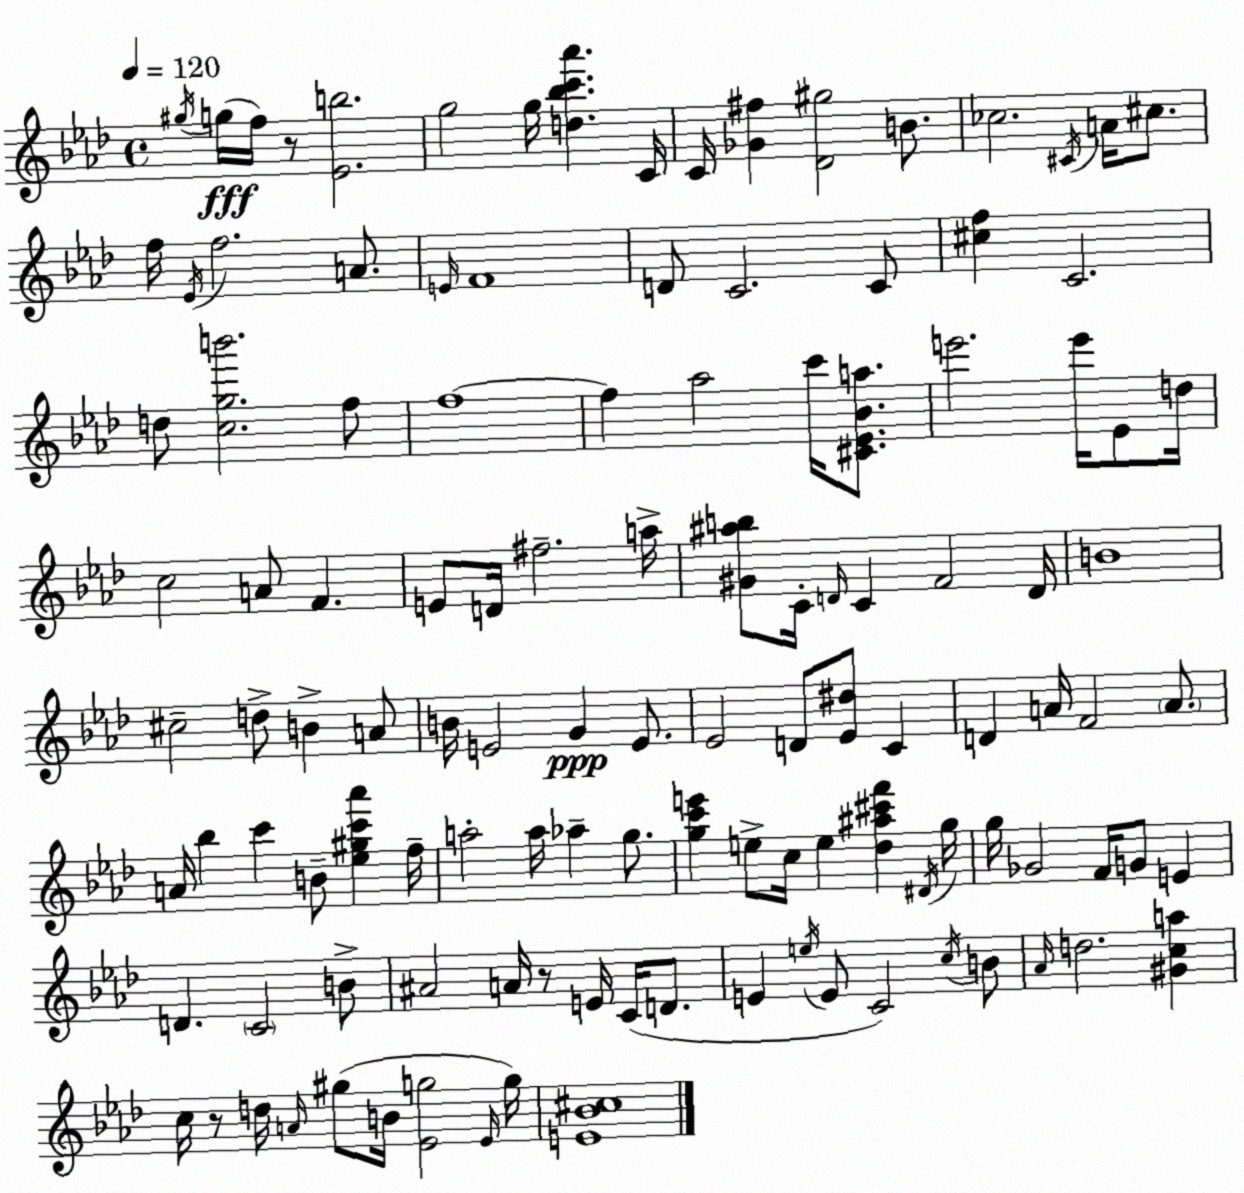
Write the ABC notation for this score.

X:1
T:
M:C
L:1/8
Q:1/4=120
K:Fm
{/^g/2} (!fff!=g/2 f/2) z [E=b]6 | g4 g/2 [=dbc'a']3 C/2 | C/2 [_G^f]2 [D^g]4 =B3/2 | _c6 {/^C/2} =A/2 ^c3/2 |
f/2 {/E/2} f6 =A3/2 | {=E/2} F8 | =D C6 C | [^cf]2 =C6 |
=d [cg=b']6 f | f8- | f2 a4 c'/2 [^CEB=a]3/2 | =e'6 =e'/2 _E =d/2 |
c4 =A F3 | =E =D/2 !tenuto!^f6 !accent!=a/2 | [^G^a=b] .C/2 {=D/2} C2 F4 =D/2 | =B8 |
!tenuto!^c4 !accent!=d !accent!=B2 =A | =B/2 =E4 !ppp!G2 =E3/2 | E4 =D [E^d] C2 | =D2 =A/2 F4 =A3/2 |
=A/2 b2 c'2 !tenuto!=B [e^gc'_a']2 !tenuto!f/2 | .=a4 =a/2 !tenuto!_a2 g3/2 | [gc'=e']2 !accent!=e c/2 =e2 [d^a^c'f']2 {/^D/2} g/2 | g/2 _G4 F/2 =G =E2 |
=D3 C4 !accent!=B | ^A4 =A/2 z =E/2 (C/2 =D3/2 | =E2 {/=e/2} =E C4) {/c/2} =B | {A/2} =d6 [^Gc=a]2 |
c/2 z =d/2 {=A/2} (^g =B/2 [E=g]4 {E/2} =g/2) | [=EB^c]8 |]